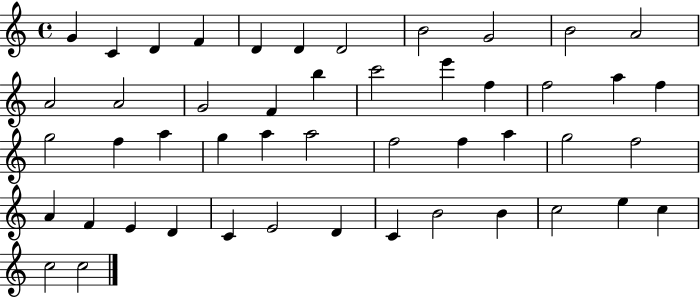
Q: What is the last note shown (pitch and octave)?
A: C5